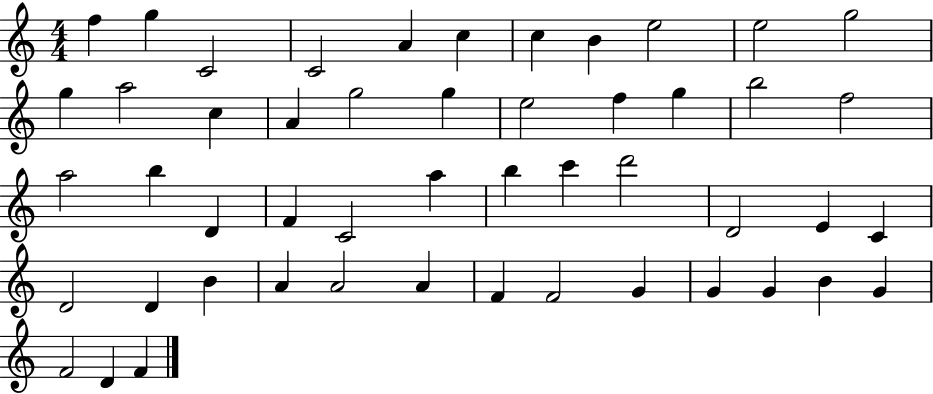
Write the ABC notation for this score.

X:1
T:
M:4/4
L:1/8
K:C
f2 g2 C4 | C4 A2 c2 | c2 B2 e4 | e4 g4 |
g2 a4 c2 | A2 g4 g2 | e4 f2 g2 | b4 f4 |
a4 b2 D2 | F2 C4 a2 | b2 c'2 d'4 | D4 E2 C2 |
D4 D2 B2 | A2 A4 A2 | F2 F4 G2 | G2 G2 B2 G2 |
F4 D2 F2 |]